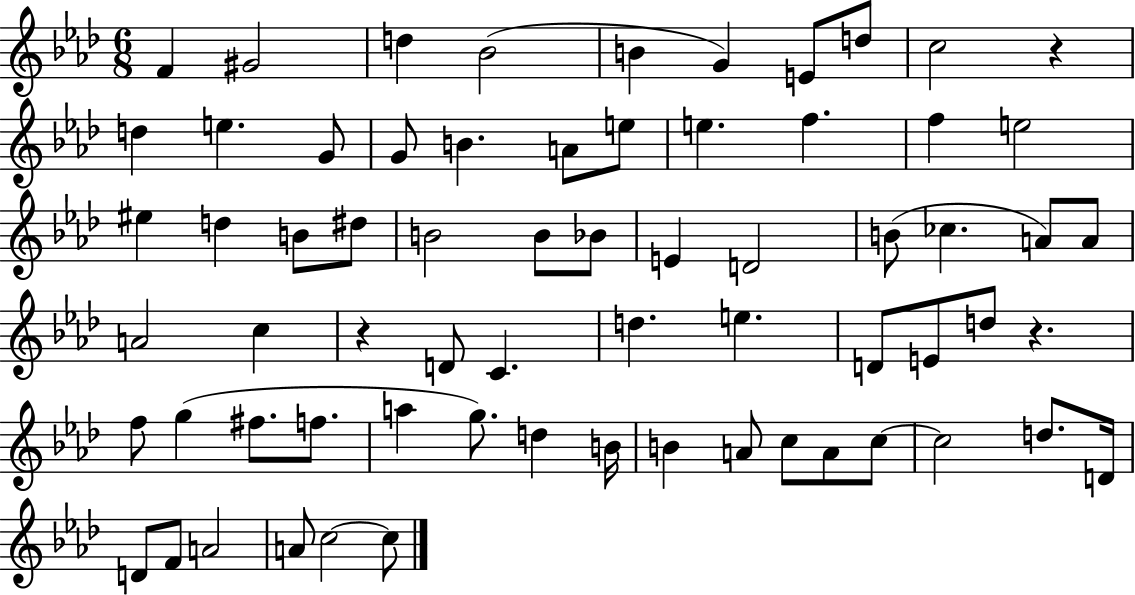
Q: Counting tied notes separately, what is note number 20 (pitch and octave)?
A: E5